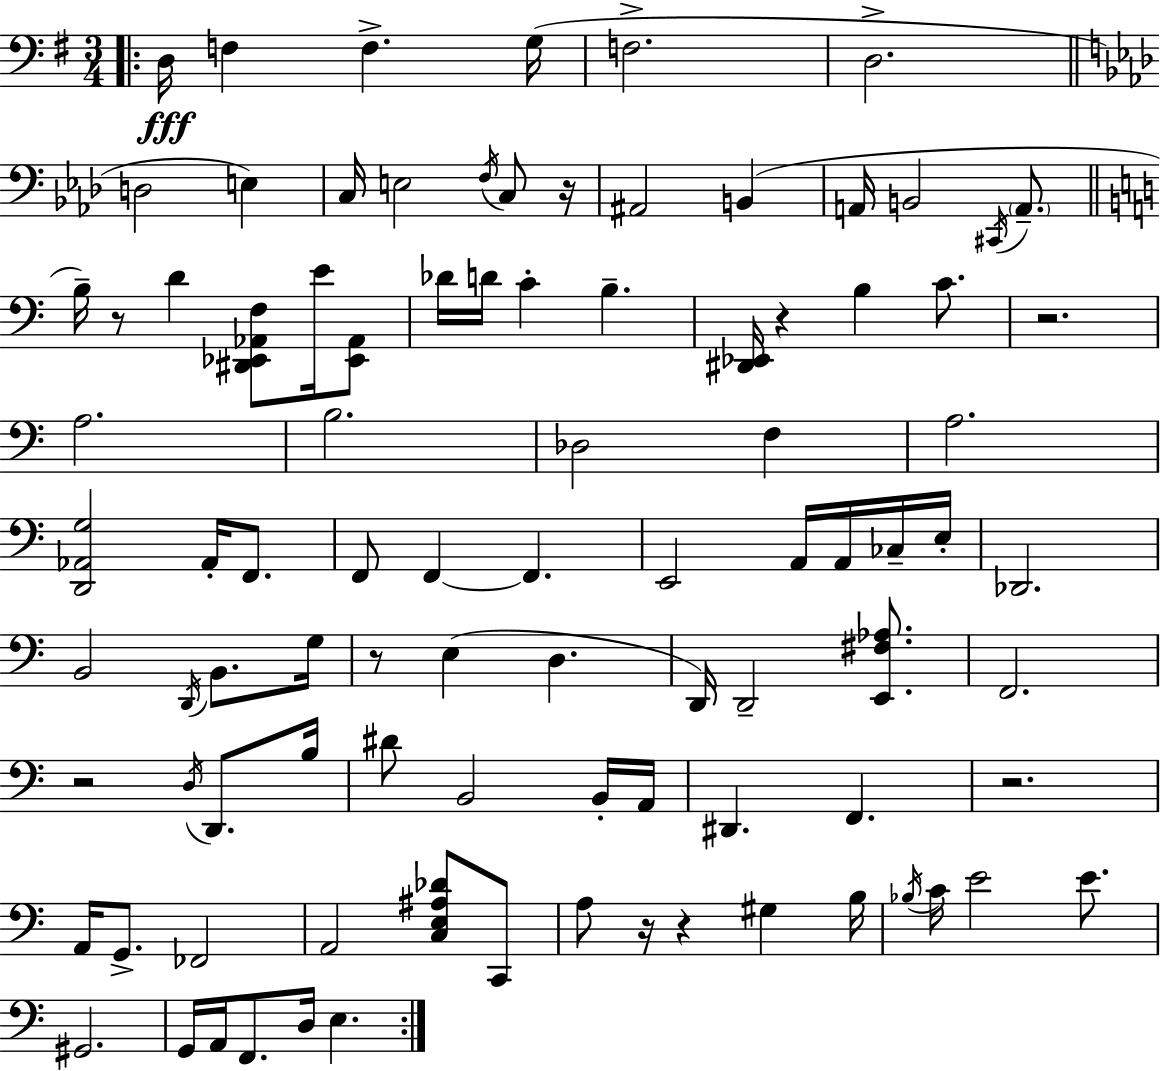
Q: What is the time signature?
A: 3/4